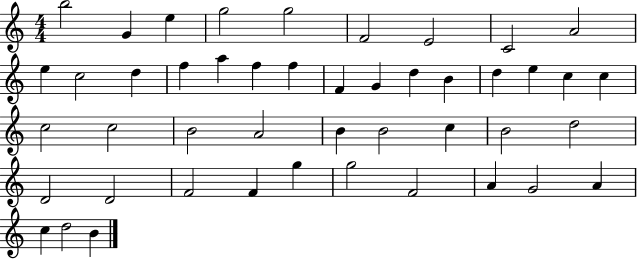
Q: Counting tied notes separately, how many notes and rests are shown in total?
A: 46